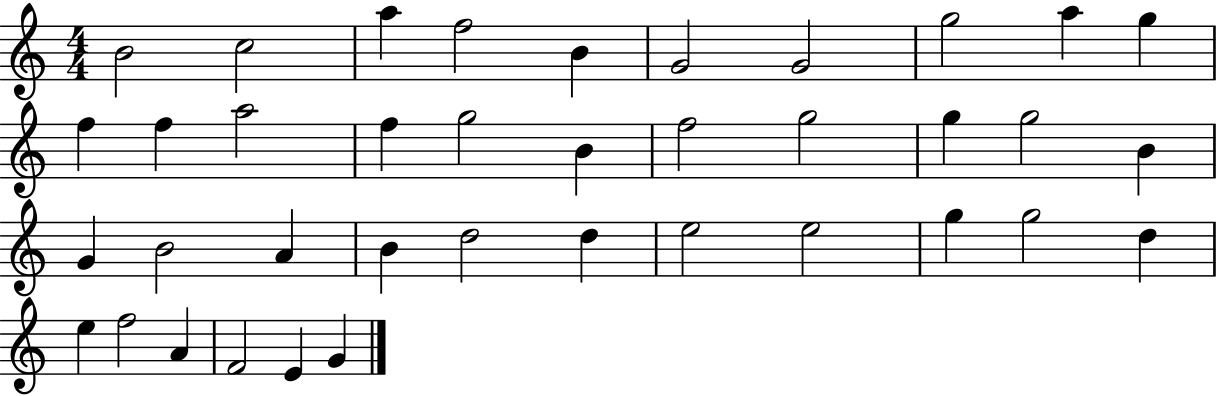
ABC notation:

X:1
T:
M:4/4
L:1/8
K:C
B4 c4 | a2 f4 B2 | G4 G4 | g4 a2 g2 |
f2 f2 a4 | f2 g4 B2 | f4 g4 | g2 g4 B2 |
G2 B4 A2 | B2 d4 d2 | e4 e4 | g2 g4 d2 |
e2 f4 A2 | F4 E2 G2 |]